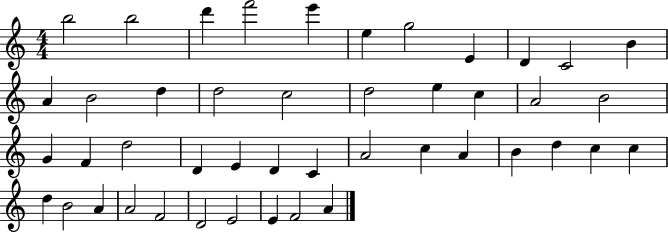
X:1
T:
M:4/4
L:1/8
K:C
b4 b4 | d'2 f'4 e'2 | e2 g4 E2 | D2 C4 B2 |
A2 B4 d2 | d4 c4 | d4 e2 c2 | A4 B4 |
G2 F2 d4 | D2 E2 D2 C2 | A4 c2 A2 | B2 d2 c2 c2 |
d2 B4 A2 | A4 F4 | D4 E4 | E2 F4 A2 |]